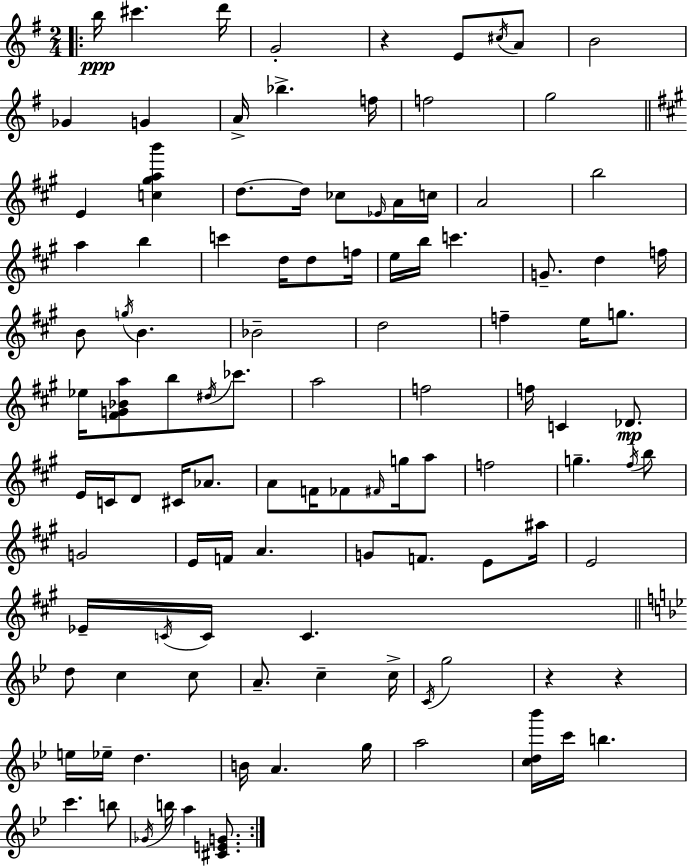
X:1
T:
M:2/4
L:1/8
K:G
|: !ppp!b/2 ^c'3 d'/2 | .G4 | z2 E {/^c/2} A | B4 |
_G2 =G2 | !accent!A/2 !accent!_b3 =f/2 | =f4 | g4 ||
K:A
E2 [=cgab']2 | d3/2- d/2 _c {_E/2} A/2 =c/2 | A4 | b4 |
a2 b2 | =c'2 d/2 d =f/2 | e/2 b/2 =c'3 | !tenuto!=G3/2 d2 =f/2 |
B {/=g/2} B3 | !tenuto!_B4 | d4 | !tenuto!=f2 e/2 =g3/2 |
_e/2 [F=G_Ba] =b {/^d/2} _c'3/2 | a4 | =f4 | =f/2 =C2 !mp!_D3/2 |
E/2 =C/2 D ^C/2 _A3/2 | A =F/2 _F {^F/2} =g/2 a | =f4 | !tenuto!=g3 {/f/2} b |
=G4 | E/2 =F/2 A3 | =G =F3/2 E ^a/2 | E4 |
!tenuto!_E/2 {/=C/2} =C/2 =C3 ||
K:Bb
d c2 c | !tenuto!A3/2 !tenuto!c2 !accent!c/2 | {/C/2} g4 | z2 z2 |
=e/2 !tenuto!_e/2 d3 | =B/2 A3 g/2 | a4 | [cdb']/2 c'/2 =b3 |
c'3 =b | {/_G/2} =b/2 a2 [^C=E=G]3/2 :|